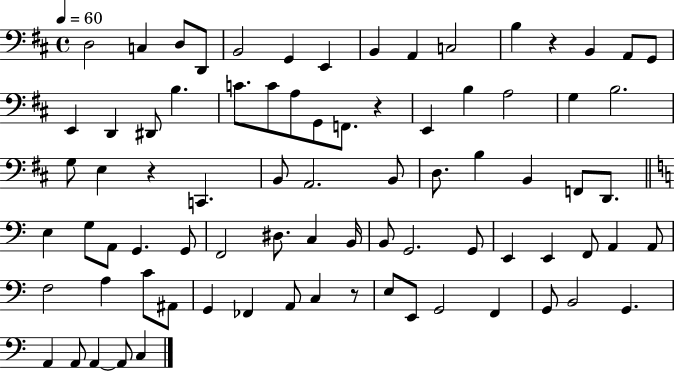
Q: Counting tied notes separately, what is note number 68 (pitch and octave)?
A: F2